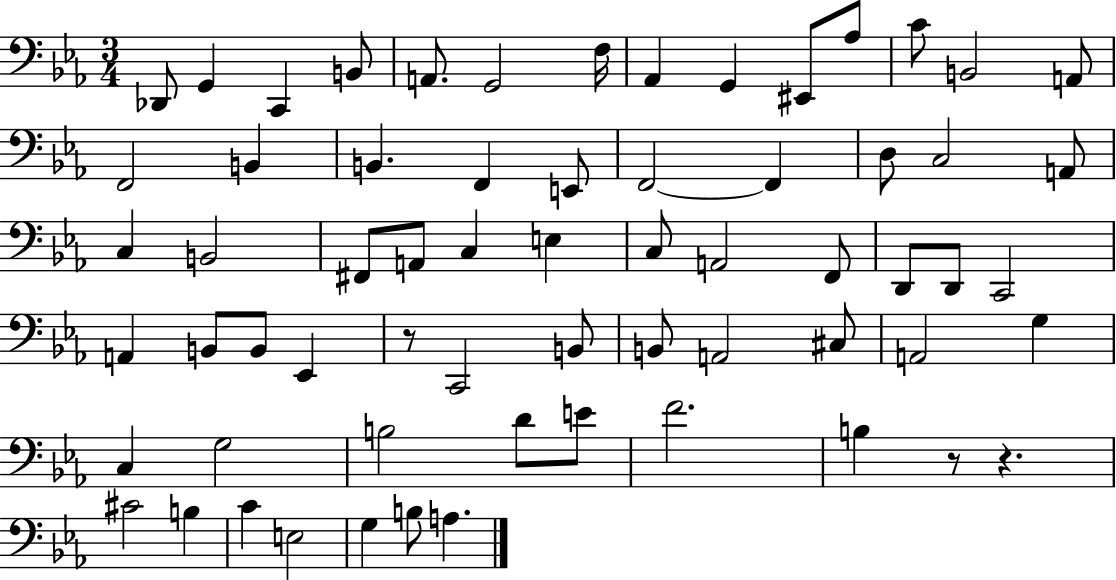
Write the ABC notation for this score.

X:1
T:
M:3/4
L:1/8
K:Eb clef=bass
_D,, G,,2 C,,2 =B,, | =A,,3/2 G,,4 F,/2 | A,,2 G,,2 ^E,, A, | C =B,,4 =A,, |
F,,4 =B,,2 | =B,,3 F,,2 =E,, | F,,4- F,,2 | D, C,4 =A,, |
C,2 =B,,4 | ^F,, =A,, C,2 =E,2 | C, =A,,4 F,, | D,, D,, C,,4 |
=A,,2 =B,, =B,, E,,2 | z C,,4 =B,, | =B,, =A,,4 ^C, | =A,,4 G,2 |
C,2 G,4 | =B,4 D =E | F6 | =B,2 z z3 |
^C4 =B,2 | C2 =E,4 | G,2 =B, =A,3 |]